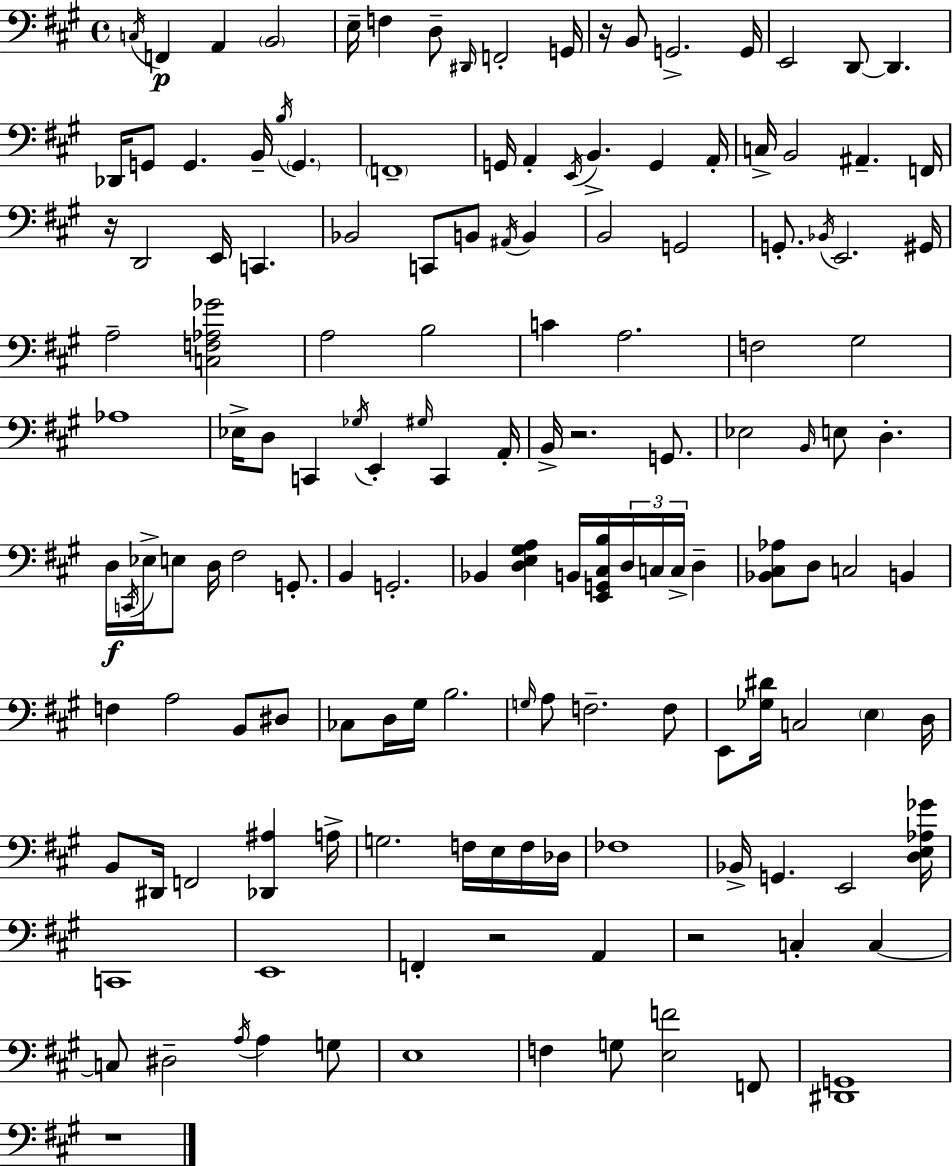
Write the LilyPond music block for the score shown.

{
  \clef bass
  \time 4/4
  \defaultTimeSignature
  \key a \major
  \acciaccatura { c16 }\p f,4 a,4 \parenthesize b,2 | e16-- f4 d8-- \grace { dis,16 } f,2-. g,16 | r16 b,8 g,2.-> g,16 | e,2 d,8~ d,4. | \break des,16 g,8 g,4. b,16-- \acciaccatura { b16 } \parenthesize g,4. | \parenthesize f,1-- | g,16 a,4-. \acciaccatura { e,16 } b,4.-> g,4 a,16-. | c16-> b,2 ais,4.-- f,16 | \break r16 d,2 e,16 c,4. | bes,2 c,8 b,8 \acciaccatura { ais,16 } b,4 | b,2 g,2 | g,8.-. \acciaccatura { bes,16 } e,2. gis,16 | \break a2-- <c f aes ges'>2 | a2 b2 | c'4 a2. | f2 gis2 | \break aes1 | ees16-> d8 c,4 \acciaccatura { ges16 } e,4-. \grace { gis16 } c,4 a,16-. | b,16-> r2. g,8. | ees2 \grace { b,16 } e8 d4.-. | \break d16\f \acciaccatura { c,16 } ees16-> e8 d16 fis2 g,8.-. | b,4 g,2.-. | bes,4 <d e gis a>4 b,16 <e, g, cis b>16 \tuplet 3/2 { d16 c16 c16-> } d4-- | <bes, cis aes>8 d8 c2 b,4 | \break f4 a2 b,8 dis8 | ces8 d16 gis16 b2. | \grace { g16 } a8 f2.-- f8 | e,8 <ges dis'>16 c2 \parenthesize e4 d16 | \break b,8 dis,16 f,2 <des, ais>4 a16-> | g2. f16 e16 f16 des16 | fes1 | bes,16-> g,4. e,2 <d e aes ges'>16 | \break c,1 | e,1 | f,4-. r2 a,4 | r2 c4-. c4~ | \break c8 dis2-- \acciaccatura { a16 } a4 g8 | e1 | f4 g8 <e f'>2 f,8 | <dis, g,>1 | \break r1 | \bar "|."
}